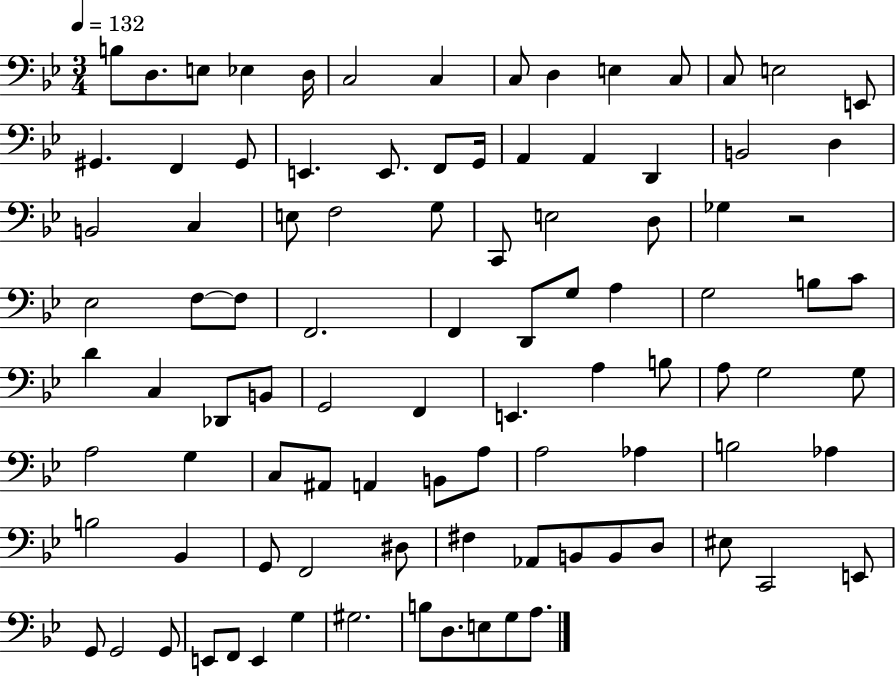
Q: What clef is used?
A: bass